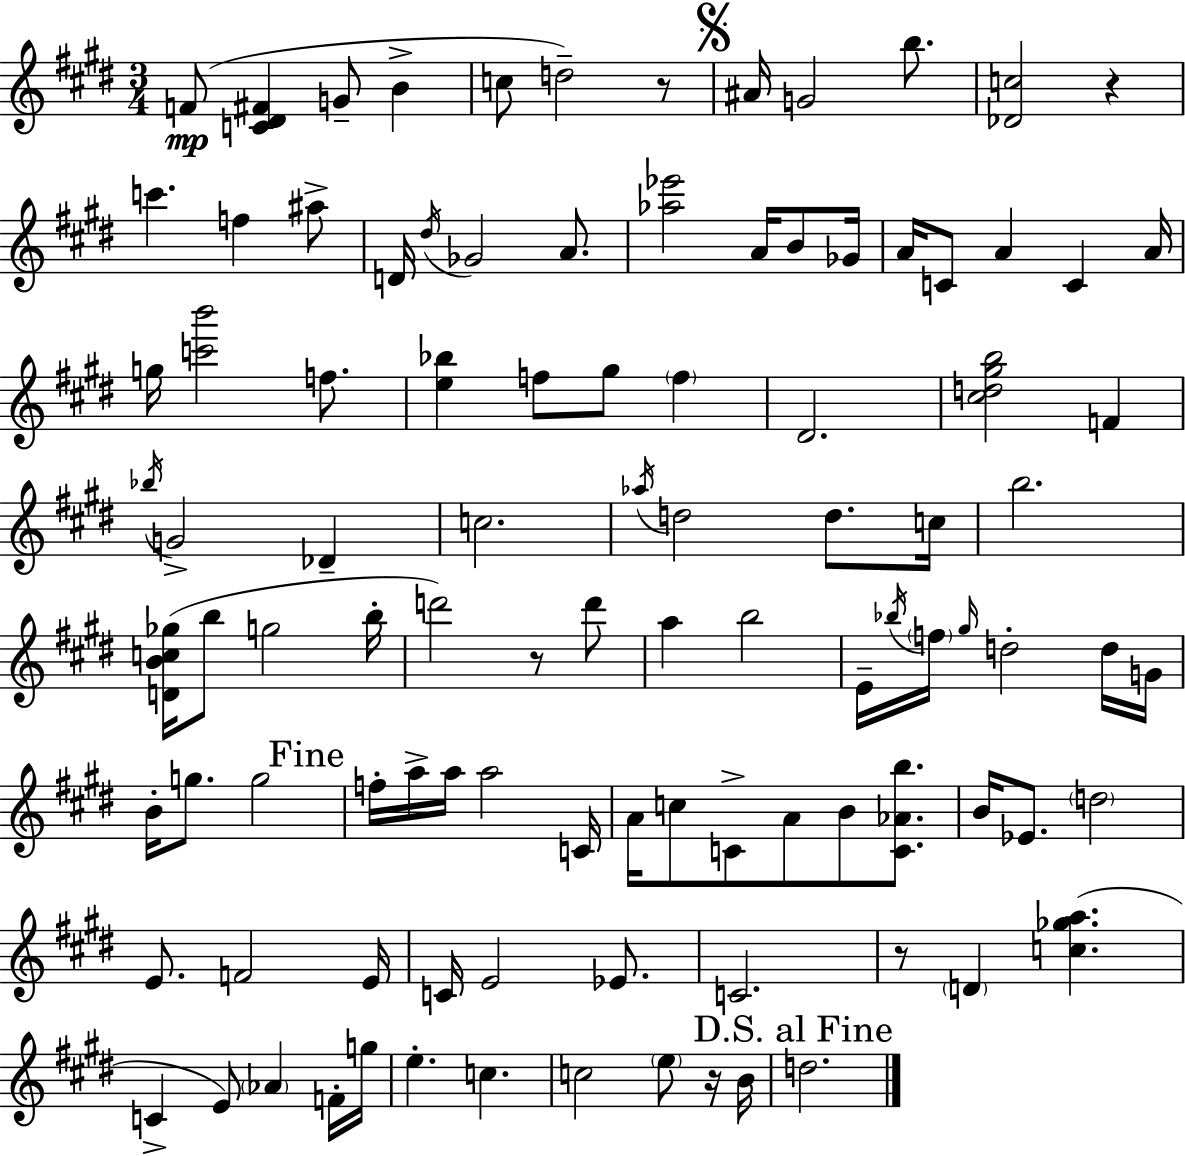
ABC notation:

X:1
T:
M:3/4
L:1/8
K:E
(!mp!=F [=CD^F]2 !tenuto!=G !accent!B2 | =c !tenuto!=d4) z !segno!| ^A/2 =G4 b3/2 | [_D=c]4 z2 |
=c'3 =f2 !accent!^a | =D/2 {/^d/2} _G4 A3/2 | [_a_e']4 =A/2 B _G/2 | A/2 =C A2 =C2 A/2 |
=g/2 [=c'b']4 =f3/2 | [e_b]2 =f g =f2 | D6 | [c=dgb]4 =F2 |
{/_b/2} !accent!=G4 !tenuto!_D2 | =c6 | {/_a/2} =d4 =d3/2 =c/2 | b6 |
([=DB=c_g]/2 b =g4 .b/2 | =d'4) z =d' | a2 b4 | !tenuto!E/2 {/_b/2} =f/2 {g/2} .=d4 =d/2 =G/2 |
.B/2 =g3/2 =g4 "^Fine"| .=f/2 !accent!a/2 a/2 a4 =C/2 | A/2 =c !accent!=C A B [=C_Ab]3/2 | B/2 _E3/2 =d4 |
E3/2 =F4 E/2 | =C/2 E4 _E3/2 | =C6 | z =D2 ([=c_ga]3 |
!accent!=C2 E) _A2 .=F/2 =g/2 | .e3 =c3 | =c4 e z/2 B/2 | =d6 "^D.S. al Fine"|]